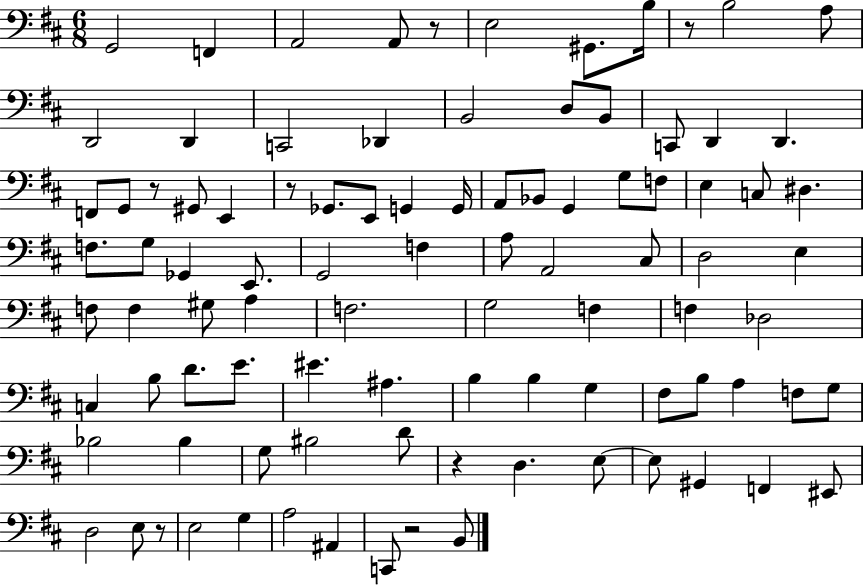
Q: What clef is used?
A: bass